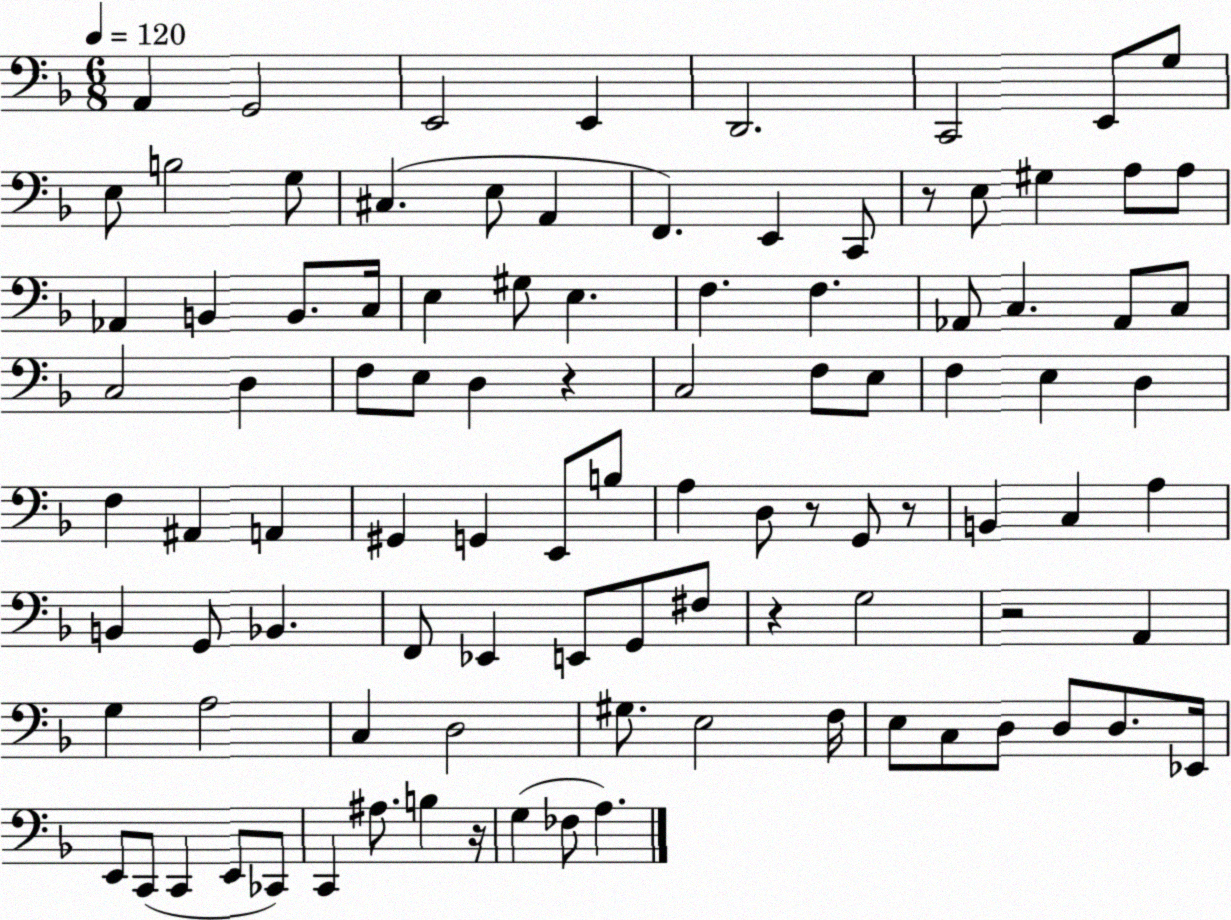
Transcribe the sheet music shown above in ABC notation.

X:1
T:
M:6/8
L:1/8
Q:1/4=120
K:F clef=bass
A,,2 G,,4 | E,,4 E,,2 | D,,6 | C,,4 E,, G, |
E, =B,4 G, | (^C,3 E, A,,2 | F,,3) E,,2 C,, | z E, ^G,2 A, A, |
_A,,2 =B,,2 =B,,3/2 C,/2 | E,2 ^G, E,3 | F,3 F,3 | _A,, C,3 _A,, C, |
C,4 D,2 | F, E, D,2 z2 | C,4 F, E, | F,2 E,2 D,2 |
F,2 ^A,,2 =A,,2 | ^G,,2 =G,,2 E,, =B, | A,2 D, z G,, z | =B,,2 C,2 A,2 |
=B,,2 G,, _B,,3 | F,, _E,,2 =E,, G,, ^F, | z2 G,4 | z4 A,,2 |
G,2 A,4 | C,2 D,4 | ^G,3/2 E,4 F,/2 | E, C, D, D, D,3/2 _E,,/2 |
E,, (C,, C,,2 E,, _C,,) | C,,2 ^A,3/2 =B,2 z/2 | (G,2 _F, A,3) |]